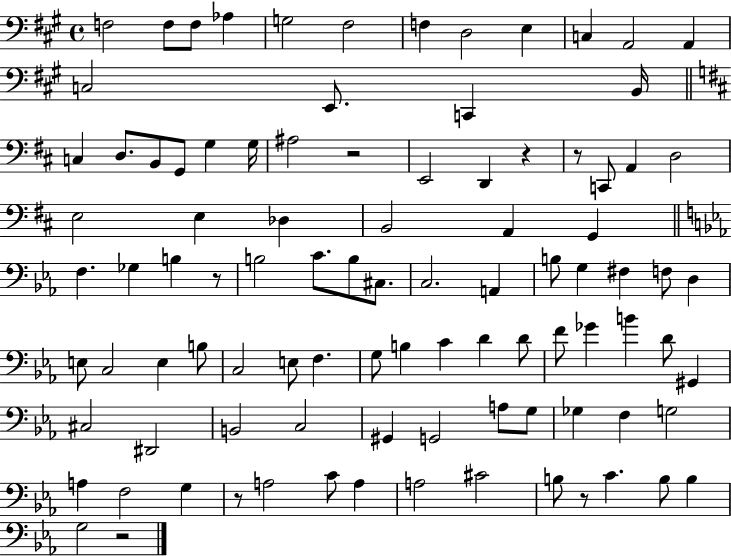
F3/h F3/e F3/e Ab3/q G3/h F#3/h F3/q D3/h E3/q C3/q A2/h A2/q C3/h E2/e. C2/q B2/s C3/q D3/e. B2/e G2/e G3/q G3/s A#3/h R/h E2/h D2/q R/q R/e C2/e A2/q D3/h E3/h E3/q Db3/q B2/h A2/q G2/q F3/q. Gb3/q B3/q R/e B3/h C4/e. B3/e C#3/e. C3/h. A2/q B3/e G3/q F#3/q F3/e D3/q E3/e C3/h E3/q B3/e C3/h E3/e F3/q. G3/e B3/q C4/q D4/q D4/e F4/e Gb4/q B4/q D4/e G#2/q C#3/h D#2/h B2/h C3/h G#2/q G2/h A3/e G3/e Gb3/q F3/q G3/h A3/q F3/h G3/q R/e A3/h C4/e A3/q A3/h C#4/h B3/e R/e C4/q. B3/e B3/q G3/h R/h